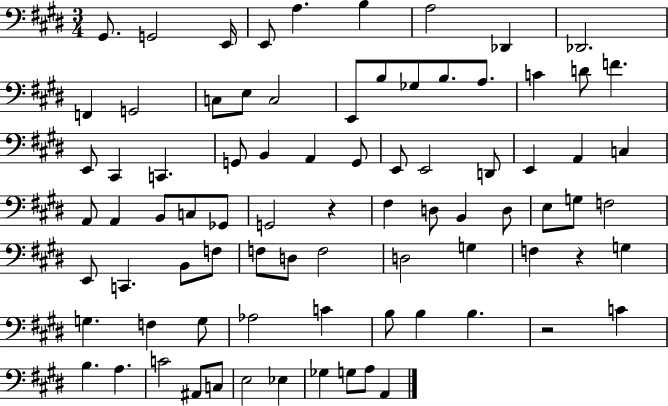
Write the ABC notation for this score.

X:1
T:
M:3/4
L:1/8
K:E clef=bass
G,,3/2 =G,,4 E,,/2 | E,, A,3 B,2 | A,4 _D,,2 | _D,,6 |
=F,,2 =G,,4 | =C, E, =C,4 | E,, B, _G, B,3/2 A,3/2 | =C2 =D =F3 |
E,, C,,2 =C,,3 | =G,, B,,2 A,,2 =G,, | E,, E,,4 =D,, | E,,2 A,,2 =C,2 |
A,, A,,2 B,, =C, _G,, | =G,,4 z2 | F,2 =D, B,,2 =D, | E, =G, =F,4 |
E,, =C,,3 B,, =F, | =F, =D, =F,4 | =D,4 =G,2 | =F,2 z2 =G,2 |
=G,3 =F,2 =G, | _A,4 =C2 | B, B,2 B,3 | z4 =C2 |
B,3 A,3 | =C4 ^A,, =C, | E,4 _E,2 | _G,2 =G, A, A,,2 |]